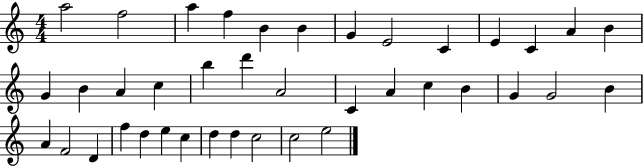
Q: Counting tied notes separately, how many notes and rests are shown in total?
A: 39